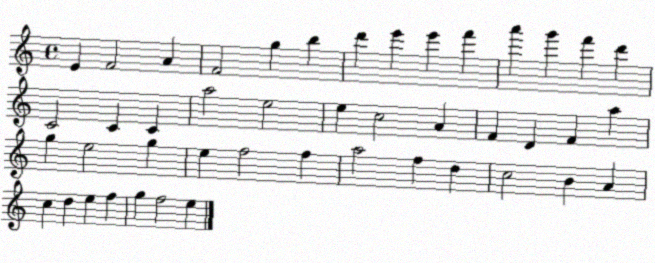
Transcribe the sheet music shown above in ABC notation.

X:1
T:
M:C
L:1/8
K:C
E2 F4 A2 | F4 g2 b2 | d'2 e'2 e'2 f'2 | a'2 g'2 f'2 d'2 |
C4 C2 C2 | a4 e4 | e2 c4 A2 | F2 D2 F2 a2 |
g2 e4 g2 | e2 f4 f2 | a4 f2 d2 | c4 B2 A2 |
c2 d2 e2 f2 | g2 f4 e2 |]